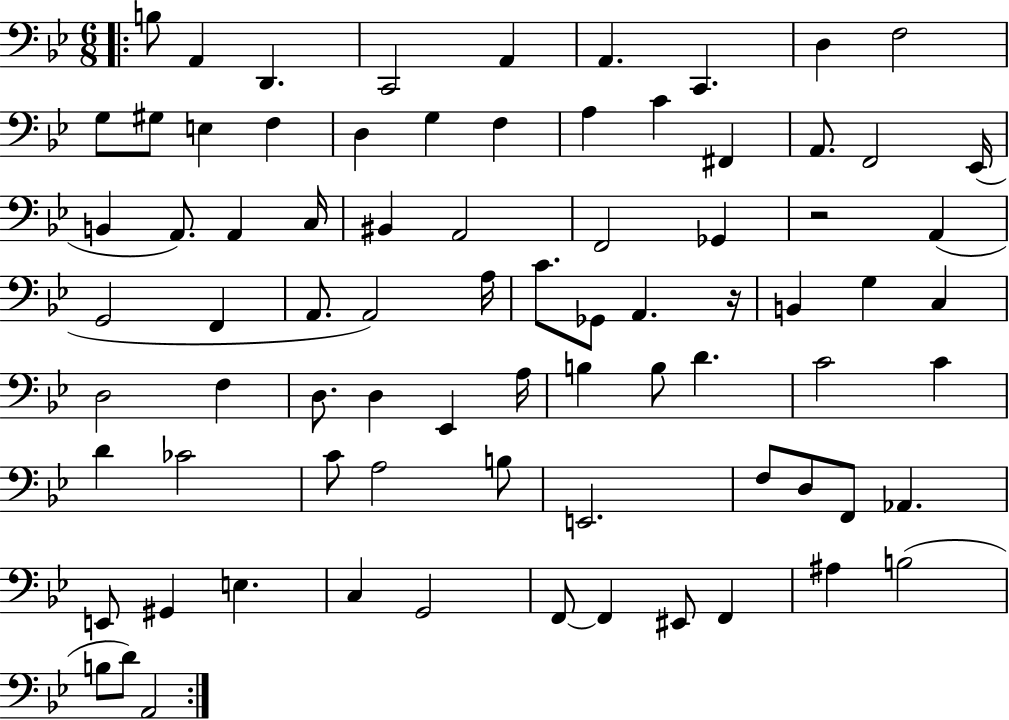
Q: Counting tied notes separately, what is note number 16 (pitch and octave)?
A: F3